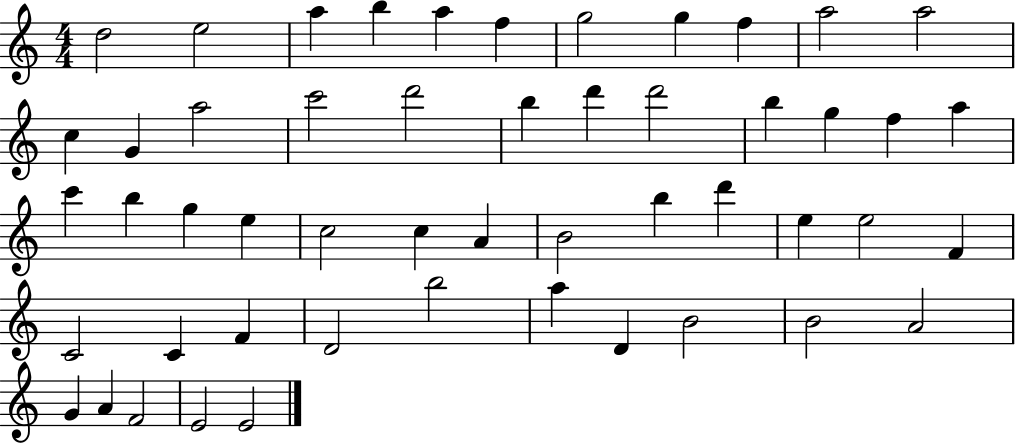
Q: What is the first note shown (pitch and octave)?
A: D5